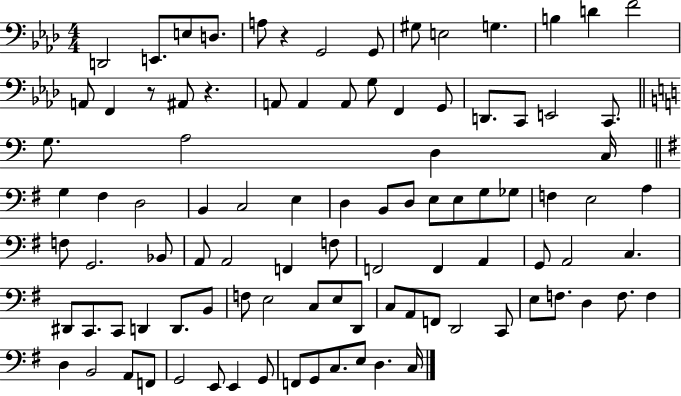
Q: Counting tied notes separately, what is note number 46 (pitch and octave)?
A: A3